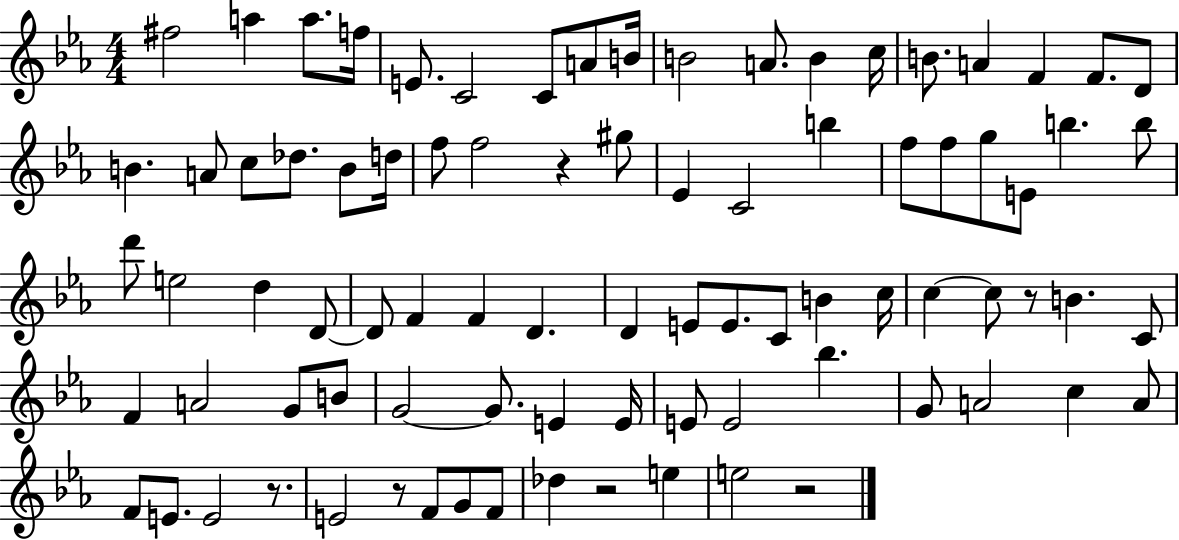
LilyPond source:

{
  \clef treble
  \numericTimeSignature
  \time 4/4
  \key ees \major
  fis''2 a''4 a''8. f''16 | e'8. c'2 c'8 a'8 b'16 | b'2 a'8. b'4 c''16 | b'8. a'4 f'4 f'8. d'8 | \break b'4. a'8 c''8 des''8. b'8 d''16 | f''8 f''2 r4 gis''8 | ees'4 c'2 b''4 | f''8 f''8 g''8 e'8 b''4. b''8 | \break d'''8 e''2 d''4 d'8~ | d'8 f'4 f'4 d'4. | d'4 e'8 e'8. c'8 b'4 c''16 | c''4~ c''8 r8 b'4. c'8 | \break f'4 a'2 g'8 b'8 | g'2~ g'8. e'4 e'16 | e'8 e'2 bes''4. | g'8 a'2 c''4 a'8 | \break f'8 e'8. e'2 r8. | e'2 r8 f'8 g'8 f'8 | des''4 r2 e''4 | e''2 r2 | \break \bar "|."
}